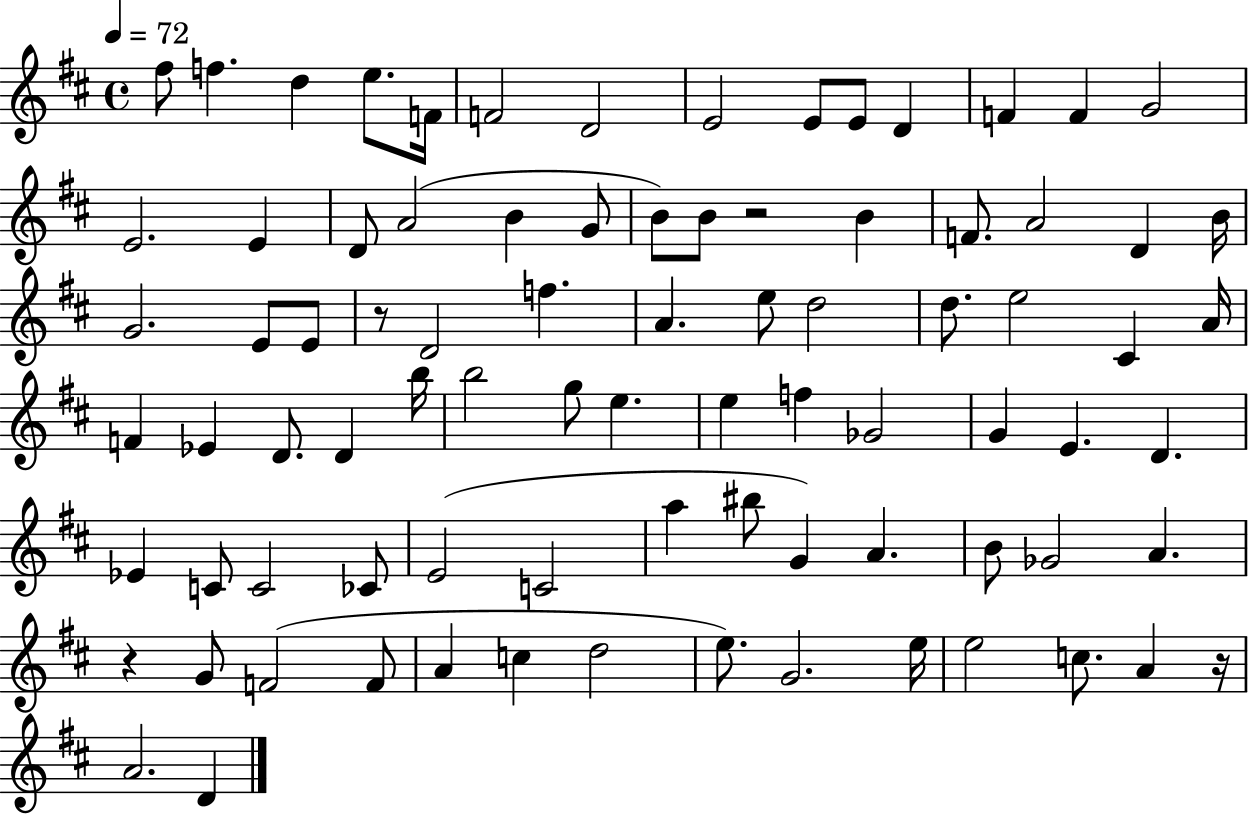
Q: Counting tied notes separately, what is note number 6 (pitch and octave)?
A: F4